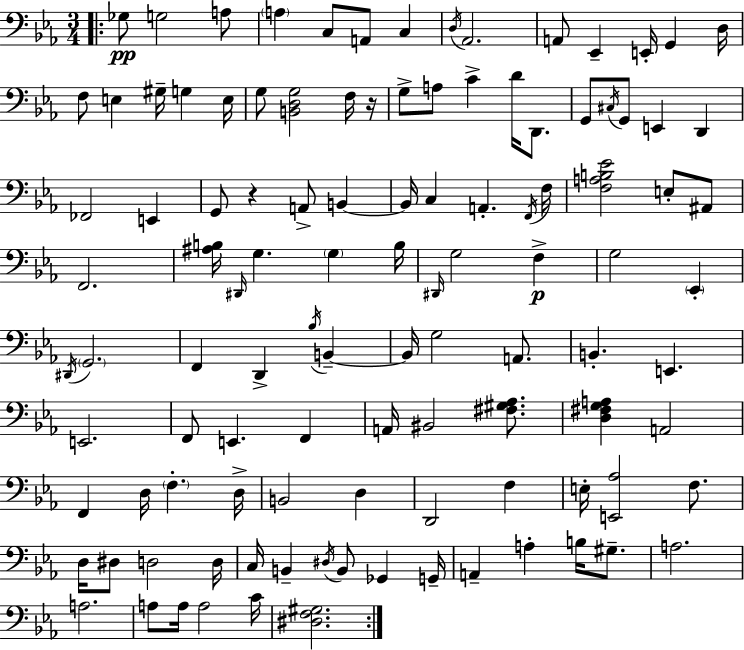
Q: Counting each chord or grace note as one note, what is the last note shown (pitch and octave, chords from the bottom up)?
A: [D#3,F3,G#3]